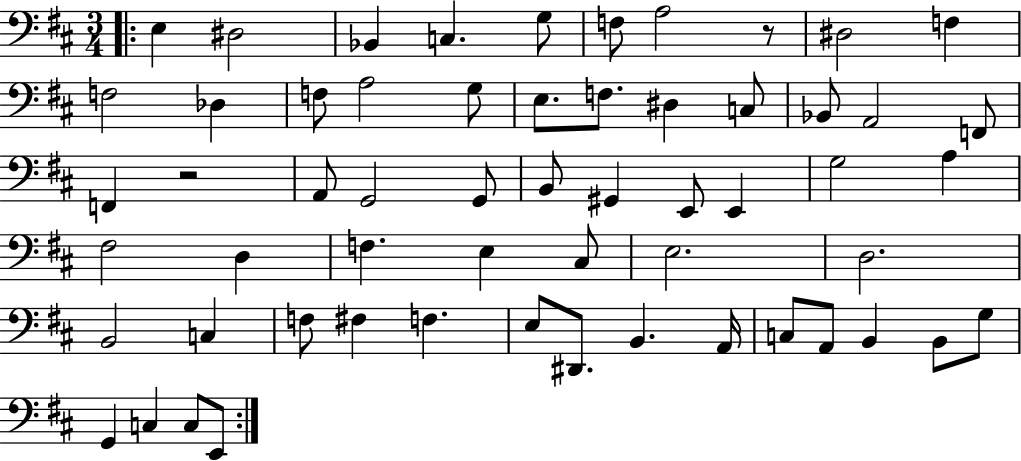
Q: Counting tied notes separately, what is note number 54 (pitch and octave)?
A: C3